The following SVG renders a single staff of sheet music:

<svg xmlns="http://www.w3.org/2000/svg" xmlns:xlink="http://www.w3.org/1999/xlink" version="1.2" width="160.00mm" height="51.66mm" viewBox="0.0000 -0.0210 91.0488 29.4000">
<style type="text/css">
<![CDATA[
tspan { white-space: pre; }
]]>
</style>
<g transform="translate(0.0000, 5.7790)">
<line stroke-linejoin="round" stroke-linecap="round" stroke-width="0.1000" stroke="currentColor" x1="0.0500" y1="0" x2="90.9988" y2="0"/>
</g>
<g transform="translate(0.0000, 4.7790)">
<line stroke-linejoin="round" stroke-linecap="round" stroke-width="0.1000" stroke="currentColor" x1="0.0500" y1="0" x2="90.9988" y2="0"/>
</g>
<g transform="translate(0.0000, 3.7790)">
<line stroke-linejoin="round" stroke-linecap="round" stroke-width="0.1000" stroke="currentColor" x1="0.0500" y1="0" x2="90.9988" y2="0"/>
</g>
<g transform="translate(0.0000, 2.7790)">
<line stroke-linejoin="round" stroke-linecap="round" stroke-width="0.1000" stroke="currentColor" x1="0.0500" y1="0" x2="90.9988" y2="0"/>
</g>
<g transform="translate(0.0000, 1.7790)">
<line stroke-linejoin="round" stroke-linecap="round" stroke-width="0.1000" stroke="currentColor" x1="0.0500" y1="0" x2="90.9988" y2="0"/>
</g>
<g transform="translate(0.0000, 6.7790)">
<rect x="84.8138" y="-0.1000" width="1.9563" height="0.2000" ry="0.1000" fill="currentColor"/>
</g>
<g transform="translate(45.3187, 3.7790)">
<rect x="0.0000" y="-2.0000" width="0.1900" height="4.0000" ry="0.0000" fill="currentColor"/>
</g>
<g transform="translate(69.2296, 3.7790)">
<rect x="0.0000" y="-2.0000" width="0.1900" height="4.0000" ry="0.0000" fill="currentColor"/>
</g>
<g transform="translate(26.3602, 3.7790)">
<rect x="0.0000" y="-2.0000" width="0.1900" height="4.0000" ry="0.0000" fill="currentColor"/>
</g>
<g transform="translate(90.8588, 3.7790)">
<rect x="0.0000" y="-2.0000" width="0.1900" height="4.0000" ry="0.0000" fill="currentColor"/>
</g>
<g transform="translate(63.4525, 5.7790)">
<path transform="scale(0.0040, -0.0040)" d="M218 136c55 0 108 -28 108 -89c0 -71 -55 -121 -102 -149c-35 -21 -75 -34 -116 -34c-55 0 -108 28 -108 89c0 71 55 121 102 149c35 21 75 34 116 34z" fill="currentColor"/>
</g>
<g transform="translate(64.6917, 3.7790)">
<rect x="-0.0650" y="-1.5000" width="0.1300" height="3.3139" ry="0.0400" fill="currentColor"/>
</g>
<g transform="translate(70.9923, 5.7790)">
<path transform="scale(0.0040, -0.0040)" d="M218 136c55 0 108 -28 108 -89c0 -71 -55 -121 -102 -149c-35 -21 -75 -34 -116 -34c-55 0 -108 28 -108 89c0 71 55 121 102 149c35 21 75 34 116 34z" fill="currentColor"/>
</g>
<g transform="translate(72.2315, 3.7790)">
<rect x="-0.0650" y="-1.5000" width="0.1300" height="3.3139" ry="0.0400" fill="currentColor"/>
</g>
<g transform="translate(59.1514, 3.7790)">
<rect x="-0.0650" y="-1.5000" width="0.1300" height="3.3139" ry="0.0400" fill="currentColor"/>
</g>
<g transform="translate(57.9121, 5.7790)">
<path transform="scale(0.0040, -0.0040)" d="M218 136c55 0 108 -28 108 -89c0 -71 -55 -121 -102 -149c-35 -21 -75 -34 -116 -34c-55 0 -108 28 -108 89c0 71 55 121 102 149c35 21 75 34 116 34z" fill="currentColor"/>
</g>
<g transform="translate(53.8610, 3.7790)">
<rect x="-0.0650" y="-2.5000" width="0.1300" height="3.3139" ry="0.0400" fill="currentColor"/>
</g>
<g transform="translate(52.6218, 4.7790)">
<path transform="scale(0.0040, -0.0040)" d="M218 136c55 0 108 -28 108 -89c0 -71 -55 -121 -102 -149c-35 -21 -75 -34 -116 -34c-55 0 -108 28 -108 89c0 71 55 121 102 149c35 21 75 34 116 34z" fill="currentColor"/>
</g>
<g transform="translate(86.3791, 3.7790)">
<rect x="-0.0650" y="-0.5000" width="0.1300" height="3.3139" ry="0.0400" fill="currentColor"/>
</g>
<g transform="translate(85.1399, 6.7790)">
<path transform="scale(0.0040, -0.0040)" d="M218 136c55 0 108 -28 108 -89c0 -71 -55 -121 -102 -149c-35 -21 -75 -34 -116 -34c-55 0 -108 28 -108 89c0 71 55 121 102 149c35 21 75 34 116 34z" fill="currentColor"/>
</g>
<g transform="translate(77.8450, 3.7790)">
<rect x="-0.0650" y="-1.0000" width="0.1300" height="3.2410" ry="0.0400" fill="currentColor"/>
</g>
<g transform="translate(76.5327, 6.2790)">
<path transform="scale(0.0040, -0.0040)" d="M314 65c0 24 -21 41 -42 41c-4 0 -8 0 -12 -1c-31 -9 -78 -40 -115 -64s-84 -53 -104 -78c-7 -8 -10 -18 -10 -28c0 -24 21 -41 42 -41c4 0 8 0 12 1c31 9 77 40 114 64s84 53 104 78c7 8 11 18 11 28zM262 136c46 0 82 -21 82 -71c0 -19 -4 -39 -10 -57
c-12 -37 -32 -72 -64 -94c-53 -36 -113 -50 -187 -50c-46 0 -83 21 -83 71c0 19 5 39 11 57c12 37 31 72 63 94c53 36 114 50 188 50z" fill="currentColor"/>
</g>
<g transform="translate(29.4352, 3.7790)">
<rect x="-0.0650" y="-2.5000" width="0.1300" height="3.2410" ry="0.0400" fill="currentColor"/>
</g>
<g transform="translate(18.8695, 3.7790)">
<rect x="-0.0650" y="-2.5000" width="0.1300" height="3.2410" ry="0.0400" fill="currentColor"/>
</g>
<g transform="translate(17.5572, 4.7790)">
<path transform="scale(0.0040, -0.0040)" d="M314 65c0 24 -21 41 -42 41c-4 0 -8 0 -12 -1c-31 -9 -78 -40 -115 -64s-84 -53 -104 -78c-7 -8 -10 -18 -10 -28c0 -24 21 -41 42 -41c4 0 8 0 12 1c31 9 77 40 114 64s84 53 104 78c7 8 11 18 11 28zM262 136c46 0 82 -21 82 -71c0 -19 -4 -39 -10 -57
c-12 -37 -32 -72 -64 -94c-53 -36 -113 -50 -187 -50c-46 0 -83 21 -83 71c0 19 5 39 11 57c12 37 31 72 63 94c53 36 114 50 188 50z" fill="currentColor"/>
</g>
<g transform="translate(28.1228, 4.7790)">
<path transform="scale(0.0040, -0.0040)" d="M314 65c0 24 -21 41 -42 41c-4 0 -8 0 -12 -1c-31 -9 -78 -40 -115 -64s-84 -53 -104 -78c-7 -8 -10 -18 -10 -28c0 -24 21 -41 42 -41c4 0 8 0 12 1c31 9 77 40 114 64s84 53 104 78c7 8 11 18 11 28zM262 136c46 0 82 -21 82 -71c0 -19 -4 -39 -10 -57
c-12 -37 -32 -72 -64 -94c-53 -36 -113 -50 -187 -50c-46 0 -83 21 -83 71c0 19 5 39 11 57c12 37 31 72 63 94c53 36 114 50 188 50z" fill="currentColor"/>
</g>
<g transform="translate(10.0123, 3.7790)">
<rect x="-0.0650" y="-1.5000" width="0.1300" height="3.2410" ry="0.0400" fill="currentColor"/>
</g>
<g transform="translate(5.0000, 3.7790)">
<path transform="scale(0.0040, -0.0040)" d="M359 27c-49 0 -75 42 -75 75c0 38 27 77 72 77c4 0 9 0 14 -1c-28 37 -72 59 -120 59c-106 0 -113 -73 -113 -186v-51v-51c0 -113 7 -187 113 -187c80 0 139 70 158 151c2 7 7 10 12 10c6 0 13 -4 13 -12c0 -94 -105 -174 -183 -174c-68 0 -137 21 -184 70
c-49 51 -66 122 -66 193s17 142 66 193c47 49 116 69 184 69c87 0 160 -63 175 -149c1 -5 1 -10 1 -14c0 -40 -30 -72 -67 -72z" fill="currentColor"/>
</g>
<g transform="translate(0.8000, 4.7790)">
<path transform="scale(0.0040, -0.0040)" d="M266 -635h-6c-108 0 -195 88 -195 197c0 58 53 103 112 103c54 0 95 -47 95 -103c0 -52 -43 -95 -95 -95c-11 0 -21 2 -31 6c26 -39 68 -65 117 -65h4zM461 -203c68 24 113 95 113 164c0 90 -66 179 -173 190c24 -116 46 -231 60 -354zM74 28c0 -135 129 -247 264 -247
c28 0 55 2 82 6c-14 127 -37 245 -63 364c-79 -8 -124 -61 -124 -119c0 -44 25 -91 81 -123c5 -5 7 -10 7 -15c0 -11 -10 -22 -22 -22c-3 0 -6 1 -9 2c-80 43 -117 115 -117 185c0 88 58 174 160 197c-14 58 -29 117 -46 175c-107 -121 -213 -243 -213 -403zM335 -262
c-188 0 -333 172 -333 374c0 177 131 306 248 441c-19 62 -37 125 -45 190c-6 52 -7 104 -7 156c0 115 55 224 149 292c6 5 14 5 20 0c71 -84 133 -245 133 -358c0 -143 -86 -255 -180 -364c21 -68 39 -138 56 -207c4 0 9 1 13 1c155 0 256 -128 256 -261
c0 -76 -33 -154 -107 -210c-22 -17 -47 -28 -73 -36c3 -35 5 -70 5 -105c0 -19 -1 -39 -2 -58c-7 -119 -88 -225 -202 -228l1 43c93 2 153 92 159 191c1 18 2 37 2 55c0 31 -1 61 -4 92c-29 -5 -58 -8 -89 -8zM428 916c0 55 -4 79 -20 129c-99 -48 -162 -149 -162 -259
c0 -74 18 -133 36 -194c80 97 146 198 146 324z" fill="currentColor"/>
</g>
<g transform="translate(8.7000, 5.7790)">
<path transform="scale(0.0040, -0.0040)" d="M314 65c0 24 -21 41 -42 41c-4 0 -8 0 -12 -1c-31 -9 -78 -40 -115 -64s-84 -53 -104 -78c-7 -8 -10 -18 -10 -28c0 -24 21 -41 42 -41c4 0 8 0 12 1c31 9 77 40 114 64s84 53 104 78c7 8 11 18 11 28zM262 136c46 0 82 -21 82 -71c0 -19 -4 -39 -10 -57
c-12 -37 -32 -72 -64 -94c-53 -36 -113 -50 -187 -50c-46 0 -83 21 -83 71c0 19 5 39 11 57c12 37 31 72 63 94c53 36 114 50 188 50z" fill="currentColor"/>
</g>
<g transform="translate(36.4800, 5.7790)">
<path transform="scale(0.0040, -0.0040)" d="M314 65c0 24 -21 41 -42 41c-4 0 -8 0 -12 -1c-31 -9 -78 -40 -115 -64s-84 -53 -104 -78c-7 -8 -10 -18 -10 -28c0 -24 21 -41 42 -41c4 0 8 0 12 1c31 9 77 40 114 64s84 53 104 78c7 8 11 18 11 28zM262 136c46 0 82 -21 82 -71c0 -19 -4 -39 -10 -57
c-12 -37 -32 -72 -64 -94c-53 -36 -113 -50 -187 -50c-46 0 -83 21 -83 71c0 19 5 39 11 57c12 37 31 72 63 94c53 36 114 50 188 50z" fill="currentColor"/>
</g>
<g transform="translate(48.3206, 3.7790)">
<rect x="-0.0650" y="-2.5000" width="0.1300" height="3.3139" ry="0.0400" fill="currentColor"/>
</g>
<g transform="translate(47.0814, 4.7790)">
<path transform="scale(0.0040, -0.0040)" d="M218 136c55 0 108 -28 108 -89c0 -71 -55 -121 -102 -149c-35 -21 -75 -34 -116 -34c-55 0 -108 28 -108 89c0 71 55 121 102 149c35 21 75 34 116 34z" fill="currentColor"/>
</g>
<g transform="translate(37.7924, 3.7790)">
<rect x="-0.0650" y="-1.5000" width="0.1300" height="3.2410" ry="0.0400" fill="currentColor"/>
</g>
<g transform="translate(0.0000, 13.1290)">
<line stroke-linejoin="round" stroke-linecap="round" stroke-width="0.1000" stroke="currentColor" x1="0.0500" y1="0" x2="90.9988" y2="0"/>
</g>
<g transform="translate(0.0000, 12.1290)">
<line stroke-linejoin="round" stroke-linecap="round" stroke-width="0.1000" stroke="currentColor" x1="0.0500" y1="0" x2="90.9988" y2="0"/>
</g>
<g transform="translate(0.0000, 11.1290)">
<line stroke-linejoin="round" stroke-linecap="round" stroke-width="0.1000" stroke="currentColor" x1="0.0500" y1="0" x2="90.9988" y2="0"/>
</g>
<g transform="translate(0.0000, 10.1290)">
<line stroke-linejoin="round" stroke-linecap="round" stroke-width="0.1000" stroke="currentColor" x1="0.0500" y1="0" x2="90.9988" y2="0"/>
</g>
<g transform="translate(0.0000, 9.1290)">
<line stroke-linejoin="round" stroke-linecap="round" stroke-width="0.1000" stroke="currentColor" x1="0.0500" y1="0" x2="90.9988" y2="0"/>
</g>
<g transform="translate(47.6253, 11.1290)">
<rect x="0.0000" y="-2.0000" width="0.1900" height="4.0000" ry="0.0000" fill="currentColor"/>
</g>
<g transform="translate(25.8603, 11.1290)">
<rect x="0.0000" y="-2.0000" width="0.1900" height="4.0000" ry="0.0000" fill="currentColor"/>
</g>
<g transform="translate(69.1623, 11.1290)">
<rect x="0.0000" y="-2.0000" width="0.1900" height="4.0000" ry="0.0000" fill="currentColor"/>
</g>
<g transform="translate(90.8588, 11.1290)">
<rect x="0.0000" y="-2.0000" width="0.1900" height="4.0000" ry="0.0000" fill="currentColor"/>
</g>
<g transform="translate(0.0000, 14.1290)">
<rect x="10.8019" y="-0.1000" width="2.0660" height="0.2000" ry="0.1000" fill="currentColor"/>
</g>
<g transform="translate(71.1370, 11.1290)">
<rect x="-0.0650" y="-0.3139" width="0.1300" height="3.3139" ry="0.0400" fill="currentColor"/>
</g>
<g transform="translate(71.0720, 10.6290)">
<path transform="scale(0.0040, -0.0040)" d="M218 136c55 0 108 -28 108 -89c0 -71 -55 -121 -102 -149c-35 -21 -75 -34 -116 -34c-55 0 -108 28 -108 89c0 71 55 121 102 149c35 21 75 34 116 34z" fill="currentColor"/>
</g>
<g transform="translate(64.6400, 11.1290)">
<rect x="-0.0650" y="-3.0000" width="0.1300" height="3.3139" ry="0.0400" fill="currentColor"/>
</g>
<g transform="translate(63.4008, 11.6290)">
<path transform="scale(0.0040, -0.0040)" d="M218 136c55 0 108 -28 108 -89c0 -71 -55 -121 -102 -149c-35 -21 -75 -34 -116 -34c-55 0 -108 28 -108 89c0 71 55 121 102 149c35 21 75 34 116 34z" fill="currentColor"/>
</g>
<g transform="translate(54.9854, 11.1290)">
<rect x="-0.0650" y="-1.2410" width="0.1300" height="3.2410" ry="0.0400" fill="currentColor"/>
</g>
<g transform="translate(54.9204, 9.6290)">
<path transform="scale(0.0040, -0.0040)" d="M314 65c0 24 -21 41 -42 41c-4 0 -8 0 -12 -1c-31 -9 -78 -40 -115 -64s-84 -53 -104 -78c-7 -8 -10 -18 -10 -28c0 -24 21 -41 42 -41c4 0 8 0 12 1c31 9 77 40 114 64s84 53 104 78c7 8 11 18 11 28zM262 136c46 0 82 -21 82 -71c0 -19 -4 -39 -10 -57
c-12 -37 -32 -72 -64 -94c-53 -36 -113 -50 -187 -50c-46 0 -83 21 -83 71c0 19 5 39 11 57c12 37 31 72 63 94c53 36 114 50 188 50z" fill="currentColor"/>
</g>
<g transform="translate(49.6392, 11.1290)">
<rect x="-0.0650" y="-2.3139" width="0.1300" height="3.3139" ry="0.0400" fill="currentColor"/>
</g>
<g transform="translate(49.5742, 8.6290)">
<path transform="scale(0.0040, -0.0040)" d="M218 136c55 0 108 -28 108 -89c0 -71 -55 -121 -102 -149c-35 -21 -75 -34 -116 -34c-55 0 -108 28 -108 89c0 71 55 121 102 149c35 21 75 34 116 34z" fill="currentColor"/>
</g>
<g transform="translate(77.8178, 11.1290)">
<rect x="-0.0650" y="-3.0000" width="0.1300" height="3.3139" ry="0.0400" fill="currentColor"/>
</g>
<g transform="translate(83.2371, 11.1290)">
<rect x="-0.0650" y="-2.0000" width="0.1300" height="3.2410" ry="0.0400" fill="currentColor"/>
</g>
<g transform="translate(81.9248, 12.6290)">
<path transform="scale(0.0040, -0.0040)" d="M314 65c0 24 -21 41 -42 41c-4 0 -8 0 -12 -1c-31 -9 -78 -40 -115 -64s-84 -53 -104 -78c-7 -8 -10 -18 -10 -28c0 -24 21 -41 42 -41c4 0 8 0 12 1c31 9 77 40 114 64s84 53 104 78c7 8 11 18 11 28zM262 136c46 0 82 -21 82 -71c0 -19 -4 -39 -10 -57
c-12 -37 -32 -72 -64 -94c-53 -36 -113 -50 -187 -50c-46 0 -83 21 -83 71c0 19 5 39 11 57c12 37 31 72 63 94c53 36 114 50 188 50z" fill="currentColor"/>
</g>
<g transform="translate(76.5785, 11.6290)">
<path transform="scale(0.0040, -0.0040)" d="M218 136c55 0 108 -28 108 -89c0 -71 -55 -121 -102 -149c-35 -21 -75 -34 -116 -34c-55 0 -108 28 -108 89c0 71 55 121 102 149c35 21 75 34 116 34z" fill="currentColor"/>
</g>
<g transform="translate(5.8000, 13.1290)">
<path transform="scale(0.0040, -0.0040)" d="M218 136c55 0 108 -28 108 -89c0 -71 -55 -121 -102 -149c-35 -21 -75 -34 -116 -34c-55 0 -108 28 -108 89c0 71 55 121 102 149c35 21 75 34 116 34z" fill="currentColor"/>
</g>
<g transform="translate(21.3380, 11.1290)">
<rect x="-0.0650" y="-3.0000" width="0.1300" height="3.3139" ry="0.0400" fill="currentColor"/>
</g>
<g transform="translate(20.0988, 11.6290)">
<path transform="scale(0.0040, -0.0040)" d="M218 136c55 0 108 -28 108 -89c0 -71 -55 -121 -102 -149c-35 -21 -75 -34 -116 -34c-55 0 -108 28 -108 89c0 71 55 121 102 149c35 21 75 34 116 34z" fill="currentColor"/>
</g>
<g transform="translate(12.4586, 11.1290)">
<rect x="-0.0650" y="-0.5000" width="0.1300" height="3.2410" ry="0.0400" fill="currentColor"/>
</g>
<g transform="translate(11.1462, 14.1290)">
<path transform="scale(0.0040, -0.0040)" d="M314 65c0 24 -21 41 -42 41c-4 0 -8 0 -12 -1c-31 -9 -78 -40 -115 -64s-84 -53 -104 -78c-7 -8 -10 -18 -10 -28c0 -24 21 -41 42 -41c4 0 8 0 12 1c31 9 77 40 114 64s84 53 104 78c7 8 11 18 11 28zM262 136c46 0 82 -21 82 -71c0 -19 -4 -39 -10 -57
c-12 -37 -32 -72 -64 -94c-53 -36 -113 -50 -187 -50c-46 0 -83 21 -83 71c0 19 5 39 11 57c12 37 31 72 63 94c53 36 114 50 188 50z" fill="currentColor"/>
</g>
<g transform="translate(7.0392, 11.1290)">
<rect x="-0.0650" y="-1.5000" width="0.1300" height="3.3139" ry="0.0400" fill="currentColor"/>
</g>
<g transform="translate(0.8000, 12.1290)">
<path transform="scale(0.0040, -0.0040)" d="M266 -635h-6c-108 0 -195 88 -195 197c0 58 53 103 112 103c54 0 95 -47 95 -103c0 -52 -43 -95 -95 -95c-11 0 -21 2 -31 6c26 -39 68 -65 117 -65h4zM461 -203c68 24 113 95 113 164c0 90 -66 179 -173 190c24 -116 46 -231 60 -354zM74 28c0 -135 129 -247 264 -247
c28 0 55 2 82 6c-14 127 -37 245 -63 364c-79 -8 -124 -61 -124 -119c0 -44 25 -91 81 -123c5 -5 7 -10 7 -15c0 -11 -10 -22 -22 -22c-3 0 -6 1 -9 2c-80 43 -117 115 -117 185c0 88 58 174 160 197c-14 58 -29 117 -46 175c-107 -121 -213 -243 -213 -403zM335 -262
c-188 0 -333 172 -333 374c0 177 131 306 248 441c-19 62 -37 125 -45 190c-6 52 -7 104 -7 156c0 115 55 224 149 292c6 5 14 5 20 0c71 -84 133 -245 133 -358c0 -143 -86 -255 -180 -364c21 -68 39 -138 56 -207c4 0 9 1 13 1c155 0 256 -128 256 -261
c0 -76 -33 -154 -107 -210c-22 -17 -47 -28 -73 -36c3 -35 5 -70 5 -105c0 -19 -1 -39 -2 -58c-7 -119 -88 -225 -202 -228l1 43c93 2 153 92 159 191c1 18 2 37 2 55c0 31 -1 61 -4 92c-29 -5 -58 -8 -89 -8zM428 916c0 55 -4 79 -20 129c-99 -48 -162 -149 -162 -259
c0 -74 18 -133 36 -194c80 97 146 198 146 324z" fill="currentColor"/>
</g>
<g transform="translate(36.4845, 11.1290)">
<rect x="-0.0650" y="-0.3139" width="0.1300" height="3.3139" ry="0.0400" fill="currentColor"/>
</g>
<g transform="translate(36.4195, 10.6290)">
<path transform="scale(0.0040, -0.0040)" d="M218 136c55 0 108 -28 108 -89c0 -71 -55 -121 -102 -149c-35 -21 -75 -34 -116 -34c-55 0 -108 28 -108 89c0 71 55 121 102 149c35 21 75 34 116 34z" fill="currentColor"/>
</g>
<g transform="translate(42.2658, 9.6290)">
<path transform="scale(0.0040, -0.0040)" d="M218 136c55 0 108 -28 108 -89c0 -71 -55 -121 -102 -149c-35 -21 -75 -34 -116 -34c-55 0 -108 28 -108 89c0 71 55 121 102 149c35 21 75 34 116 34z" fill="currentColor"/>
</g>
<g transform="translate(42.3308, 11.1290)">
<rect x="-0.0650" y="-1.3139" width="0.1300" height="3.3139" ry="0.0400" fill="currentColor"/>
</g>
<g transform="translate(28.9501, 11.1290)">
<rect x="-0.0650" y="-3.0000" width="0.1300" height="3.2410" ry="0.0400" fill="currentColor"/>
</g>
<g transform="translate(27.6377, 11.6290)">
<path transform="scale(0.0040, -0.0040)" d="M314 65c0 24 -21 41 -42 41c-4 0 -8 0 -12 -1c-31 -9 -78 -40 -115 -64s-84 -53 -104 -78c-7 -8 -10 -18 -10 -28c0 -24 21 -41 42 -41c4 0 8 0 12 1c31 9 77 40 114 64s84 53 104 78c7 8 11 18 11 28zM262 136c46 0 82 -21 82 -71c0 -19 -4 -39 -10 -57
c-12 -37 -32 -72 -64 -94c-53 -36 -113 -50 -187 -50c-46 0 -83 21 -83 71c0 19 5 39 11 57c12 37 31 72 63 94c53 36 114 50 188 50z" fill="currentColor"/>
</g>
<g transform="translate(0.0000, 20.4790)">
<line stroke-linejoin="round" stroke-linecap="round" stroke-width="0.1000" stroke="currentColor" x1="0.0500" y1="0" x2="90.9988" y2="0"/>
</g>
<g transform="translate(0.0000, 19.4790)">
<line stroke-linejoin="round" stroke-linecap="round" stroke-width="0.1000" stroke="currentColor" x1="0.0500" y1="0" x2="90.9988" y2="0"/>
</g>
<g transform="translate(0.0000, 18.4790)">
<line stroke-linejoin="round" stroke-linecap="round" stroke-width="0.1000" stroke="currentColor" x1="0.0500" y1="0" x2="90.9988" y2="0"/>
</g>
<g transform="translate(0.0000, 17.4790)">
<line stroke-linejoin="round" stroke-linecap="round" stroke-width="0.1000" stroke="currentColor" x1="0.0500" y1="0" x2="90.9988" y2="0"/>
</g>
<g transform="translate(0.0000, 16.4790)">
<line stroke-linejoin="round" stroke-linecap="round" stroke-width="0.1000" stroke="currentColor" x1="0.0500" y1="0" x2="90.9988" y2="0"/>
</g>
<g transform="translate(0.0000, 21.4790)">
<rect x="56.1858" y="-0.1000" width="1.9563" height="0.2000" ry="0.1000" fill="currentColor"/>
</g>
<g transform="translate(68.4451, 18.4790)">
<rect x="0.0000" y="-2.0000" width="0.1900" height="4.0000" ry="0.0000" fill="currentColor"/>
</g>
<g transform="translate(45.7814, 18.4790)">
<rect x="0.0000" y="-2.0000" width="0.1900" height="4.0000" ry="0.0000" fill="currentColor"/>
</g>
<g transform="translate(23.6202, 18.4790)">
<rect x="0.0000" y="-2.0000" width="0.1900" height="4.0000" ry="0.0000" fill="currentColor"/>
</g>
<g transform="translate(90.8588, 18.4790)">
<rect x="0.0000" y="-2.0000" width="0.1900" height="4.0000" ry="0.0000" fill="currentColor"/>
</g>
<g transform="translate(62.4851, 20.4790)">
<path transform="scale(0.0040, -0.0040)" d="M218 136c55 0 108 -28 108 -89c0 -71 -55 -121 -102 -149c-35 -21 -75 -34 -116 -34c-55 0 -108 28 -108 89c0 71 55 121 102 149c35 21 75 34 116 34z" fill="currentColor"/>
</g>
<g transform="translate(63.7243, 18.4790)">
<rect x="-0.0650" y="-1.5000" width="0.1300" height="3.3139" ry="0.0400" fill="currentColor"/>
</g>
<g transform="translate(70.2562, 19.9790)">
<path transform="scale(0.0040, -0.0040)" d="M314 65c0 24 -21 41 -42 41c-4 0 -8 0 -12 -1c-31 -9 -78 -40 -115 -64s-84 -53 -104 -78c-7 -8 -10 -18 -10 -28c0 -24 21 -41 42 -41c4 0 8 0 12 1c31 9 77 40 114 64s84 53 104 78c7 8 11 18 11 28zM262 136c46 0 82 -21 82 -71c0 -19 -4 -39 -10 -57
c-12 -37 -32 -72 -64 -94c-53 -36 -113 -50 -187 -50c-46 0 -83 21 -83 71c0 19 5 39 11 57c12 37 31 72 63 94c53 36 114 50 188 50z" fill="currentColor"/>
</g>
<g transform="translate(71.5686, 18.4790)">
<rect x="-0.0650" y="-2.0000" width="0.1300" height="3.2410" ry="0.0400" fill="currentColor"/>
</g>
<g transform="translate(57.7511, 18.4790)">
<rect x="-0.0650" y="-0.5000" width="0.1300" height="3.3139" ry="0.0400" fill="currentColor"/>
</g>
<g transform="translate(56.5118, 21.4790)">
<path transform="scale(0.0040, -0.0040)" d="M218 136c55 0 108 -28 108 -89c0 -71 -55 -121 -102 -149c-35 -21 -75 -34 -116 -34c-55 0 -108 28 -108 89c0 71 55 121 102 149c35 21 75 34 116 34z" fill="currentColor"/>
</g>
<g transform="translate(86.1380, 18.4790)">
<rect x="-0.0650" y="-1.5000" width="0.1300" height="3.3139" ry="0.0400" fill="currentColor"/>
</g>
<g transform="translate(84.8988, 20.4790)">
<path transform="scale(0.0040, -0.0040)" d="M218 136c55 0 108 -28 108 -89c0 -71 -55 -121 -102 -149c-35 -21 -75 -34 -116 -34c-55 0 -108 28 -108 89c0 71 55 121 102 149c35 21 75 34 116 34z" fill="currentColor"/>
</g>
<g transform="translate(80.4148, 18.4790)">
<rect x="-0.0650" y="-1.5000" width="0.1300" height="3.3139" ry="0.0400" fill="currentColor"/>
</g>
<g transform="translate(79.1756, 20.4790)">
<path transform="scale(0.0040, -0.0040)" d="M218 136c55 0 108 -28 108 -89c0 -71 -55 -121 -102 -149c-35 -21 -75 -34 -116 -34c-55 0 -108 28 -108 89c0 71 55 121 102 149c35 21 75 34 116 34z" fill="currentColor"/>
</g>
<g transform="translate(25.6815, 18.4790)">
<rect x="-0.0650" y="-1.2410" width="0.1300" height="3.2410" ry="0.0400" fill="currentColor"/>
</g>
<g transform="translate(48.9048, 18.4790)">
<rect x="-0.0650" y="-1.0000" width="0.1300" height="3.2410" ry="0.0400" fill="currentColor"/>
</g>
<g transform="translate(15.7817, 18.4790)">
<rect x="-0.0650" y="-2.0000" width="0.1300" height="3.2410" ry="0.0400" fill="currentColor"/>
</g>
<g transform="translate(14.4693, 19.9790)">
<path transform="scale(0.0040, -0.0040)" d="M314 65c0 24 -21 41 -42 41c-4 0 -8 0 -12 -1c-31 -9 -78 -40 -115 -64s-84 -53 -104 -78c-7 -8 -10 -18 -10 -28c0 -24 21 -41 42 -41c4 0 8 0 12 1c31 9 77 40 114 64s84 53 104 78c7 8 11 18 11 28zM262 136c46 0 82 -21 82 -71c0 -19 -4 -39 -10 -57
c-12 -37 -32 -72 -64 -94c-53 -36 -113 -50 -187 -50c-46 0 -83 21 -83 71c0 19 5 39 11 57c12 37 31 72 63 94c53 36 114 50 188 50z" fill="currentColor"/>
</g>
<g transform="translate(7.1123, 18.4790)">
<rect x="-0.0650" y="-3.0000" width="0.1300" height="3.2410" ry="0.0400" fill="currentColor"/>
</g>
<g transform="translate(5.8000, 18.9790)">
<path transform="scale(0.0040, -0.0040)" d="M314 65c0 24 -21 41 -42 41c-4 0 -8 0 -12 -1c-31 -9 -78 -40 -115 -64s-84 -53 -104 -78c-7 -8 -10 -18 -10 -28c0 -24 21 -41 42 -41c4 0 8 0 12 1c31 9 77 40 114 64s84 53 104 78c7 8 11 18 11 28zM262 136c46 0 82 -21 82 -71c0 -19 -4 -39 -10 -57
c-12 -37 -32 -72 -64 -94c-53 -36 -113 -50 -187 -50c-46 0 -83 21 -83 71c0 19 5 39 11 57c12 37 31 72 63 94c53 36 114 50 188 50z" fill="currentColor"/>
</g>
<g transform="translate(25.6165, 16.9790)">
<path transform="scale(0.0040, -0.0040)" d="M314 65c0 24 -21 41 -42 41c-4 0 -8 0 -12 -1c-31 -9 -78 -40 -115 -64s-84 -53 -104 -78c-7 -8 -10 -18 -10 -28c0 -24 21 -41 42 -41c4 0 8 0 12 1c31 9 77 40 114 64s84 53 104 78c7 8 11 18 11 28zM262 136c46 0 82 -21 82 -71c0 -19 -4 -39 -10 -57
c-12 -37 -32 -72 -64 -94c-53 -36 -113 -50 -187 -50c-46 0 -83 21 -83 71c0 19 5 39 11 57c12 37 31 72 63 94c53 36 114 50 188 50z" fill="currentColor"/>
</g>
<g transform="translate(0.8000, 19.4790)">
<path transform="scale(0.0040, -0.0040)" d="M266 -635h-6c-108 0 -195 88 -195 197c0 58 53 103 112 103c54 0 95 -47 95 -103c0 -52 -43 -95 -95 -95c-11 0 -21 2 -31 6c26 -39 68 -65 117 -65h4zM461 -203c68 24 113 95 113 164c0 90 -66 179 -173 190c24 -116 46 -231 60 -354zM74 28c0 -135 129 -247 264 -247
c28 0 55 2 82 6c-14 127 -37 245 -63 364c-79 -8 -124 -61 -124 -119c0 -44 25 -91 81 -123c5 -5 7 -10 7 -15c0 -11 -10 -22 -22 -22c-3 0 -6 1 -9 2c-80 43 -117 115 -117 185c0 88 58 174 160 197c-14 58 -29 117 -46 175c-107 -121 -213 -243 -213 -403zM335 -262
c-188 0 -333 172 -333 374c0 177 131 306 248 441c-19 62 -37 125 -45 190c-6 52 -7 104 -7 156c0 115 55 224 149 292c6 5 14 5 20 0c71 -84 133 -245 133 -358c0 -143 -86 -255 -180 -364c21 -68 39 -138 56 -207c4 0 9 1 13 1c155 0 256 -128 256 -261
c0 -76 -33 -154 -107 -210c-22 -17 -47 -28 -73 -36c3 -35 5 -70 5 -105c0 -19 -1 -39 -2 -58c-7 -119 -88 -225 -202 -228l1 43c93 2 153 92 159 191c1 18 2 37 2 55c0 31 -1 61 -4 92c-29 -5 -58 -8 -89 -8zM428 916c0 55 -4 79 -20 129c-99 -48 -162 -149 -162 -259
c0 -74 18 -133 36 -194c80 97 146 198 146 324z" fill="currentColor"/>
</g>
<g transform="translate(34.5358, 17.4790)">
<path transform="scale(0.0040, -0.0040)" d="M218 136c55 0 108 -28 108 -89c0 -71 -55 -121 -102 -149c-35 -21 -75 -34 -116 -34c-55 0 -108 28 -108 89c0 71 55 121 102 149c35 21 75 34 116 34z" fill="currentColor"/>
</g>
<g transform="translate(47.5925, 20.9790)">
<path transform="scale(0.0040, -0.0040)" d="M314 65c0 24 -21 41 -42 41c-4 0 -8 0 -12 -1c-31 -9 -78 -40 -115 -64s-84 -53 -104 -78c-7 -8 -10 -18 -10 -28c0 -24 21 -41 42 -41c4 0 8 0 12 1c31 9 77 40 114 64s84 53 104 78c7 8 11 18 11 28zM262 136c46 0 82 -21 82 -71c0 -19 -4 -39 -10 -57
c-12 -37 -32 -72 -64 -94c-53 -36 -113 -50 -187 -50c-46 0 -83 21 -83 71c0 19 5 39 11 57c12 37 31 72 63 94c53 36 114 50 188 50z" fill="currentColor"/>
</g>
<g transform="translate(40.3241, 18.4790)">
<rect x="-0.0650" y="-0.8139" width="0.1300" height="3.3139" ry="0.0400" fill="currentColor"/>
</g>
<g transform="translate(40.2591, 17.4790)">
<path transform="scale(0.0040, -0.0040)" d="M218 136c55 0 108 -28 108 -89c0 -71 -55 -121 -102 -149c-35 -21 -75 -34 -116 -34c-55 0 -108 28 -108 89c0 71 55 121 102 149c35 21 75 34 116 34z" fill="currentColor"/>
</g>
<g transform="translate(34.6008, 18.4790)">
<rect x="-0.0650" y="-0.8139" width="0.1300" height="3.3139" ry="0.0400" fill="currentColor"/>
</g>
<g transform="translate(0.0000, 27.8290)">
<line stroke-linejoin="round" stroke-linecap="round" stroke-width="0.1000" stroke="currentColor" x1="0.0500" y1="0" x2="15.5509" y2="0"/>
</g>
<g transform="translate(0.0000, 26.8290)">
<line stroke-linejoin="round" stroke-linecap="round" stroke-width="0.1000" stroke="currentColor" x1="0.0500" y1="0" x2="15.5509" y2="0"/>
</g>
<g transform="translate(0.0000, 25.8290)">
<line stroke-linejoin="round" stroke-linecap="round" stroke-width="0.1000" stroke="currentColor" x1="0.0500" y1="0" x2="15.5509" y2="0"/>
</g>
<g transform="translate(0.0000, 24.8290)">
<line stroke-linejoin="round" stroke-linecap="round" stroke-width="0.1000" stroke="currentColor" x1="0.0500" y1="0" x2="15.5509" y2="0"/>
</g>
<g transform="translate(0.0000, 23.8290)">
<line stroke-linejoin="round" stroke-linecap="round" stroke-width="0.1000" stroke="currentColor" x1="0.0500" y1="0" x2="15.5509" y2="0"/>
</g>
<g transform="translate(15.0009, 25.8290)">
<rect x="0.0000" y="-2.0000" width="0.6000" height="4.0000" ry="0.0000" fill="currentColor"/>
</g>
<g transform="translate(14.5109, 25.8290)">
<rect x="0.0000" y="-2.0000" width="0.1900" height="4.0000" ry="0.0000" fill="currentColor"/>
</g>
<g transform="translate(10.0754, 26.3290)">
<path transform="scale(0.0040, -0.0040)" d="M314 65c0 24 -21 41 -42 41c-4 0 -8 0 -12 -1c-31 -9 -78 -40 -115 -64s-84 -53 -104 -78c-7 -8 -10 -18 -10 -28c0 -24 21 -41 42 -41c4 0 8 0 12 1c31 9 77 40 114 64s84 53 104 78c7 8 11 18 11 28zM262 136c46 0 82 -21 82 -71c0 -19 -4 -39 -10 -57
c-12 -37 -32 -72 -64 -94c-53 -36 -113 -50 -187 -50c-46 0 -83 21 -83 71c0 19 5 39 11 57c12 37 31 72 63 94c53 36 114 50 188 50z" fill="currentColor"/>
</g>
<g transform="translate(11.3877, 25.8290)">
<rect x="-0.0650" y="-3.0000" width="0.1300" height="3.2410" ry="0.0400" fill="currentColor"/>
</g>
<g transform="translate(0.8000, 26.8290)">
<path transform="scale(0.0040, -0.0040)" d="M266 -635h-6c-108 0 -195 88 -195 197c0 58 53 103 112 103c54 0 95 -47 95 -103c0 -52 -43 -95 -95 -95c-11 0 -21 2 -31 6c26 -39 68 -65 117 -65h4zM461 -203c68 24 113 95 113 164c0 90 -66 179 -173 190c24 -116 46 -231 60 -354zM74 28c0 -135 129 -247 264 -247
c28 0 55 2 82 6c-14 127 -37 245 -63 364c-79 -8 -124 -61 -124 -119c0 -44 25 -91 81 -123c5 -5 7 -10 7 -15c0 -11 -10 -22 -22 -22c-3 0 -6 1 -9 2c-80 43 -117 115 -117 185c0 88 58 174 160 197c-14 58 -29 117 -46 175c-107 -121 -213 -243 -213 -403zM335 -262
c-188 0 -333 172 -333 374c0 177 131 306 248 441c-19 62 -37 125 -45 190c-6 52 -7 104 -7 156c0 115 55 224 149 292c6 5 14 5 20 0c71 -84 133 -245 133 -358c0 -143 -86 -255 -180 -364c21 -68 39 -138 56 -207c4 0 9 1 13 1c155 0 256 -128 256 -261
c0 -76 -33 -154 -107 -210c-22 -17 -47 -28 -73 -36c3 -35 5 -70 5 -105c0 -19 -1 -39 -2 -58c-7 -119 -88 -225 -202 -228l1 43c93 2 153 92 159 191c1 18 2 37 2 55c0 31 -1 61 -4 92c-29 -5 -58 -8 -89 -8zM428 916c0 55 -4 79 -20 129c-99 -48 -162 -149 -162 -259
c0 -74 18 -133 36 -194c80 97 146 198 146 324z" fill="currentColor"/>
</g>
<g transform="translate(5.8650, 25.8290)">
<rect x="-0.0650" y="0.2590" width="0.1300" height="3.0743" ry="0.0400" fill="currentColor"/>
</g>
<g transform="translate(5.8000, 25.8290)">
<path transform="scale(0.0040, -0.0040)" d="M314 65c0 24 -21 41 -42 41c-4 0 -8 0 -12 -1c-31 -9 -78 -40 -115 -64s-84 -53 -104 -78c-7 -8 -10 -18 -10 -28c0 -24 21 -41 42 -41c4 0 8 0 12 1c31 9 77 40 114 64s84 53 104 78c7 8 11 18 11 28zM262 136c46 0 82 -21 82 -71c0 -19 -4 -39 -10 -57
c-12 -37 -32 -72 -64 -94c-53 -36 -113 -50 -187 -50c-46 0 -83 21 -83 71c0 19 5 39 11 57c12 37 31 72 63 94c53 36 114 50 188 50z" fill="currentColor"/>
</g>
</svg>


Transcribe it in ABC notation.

X:1
T:
M:C
L:1/8
K:C
E4 G4 | G4 E4 | G2 G2 E2 E2 | E2 D4 C2 |
E2 C4 A2 | A4 c2 e2 | g2 e4 A2 | c2 A2 F4 |
A4 F4 | e4 d2 d2 | D4 C2 E2 | F4 E2 E2 |
B4 A4 |]